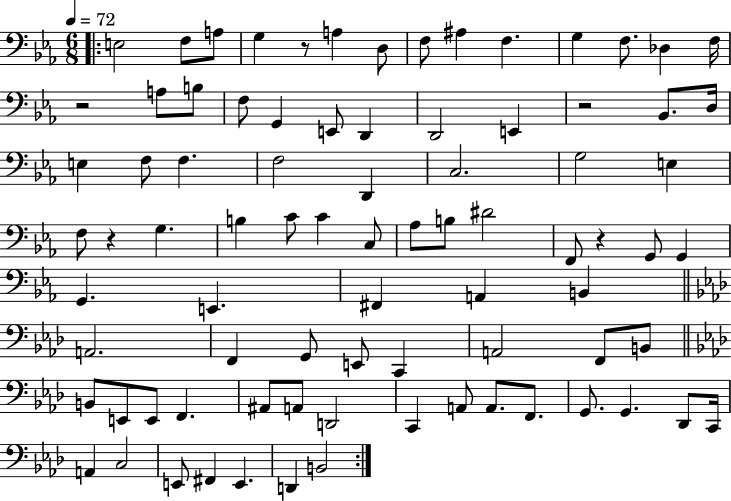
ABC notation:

X:1
T:
M:6/8
L:1/8
Q:1/4=72
K:Eb clef=bass
|: =E,4 F, =A, | G,2 z =A,2 D, | F, ^A,2 F,3 | G,2 F,3/2 _D,2 F,/2 |
z4 =A, =B, | F, G,,2 =E,, D,,2 | D,,4 =E,,2 | z4 B,,3/2 D,/2 |
=E,2 F, F,3 | F,4 D,,2 | C,6 | G,4 =E,2 |
F, z2 G,3 | =B,2 C C2 C, | A, =B, ^D4 | F,, z2 G,, G,,2 |
G,,3 =E,,3 | ^F,,2 =A,,2 =B,,2 ||
K:Ab clef=bass
=A,,6 | F,,2 G,, =E,, C,,2 | =A,,4 F,, =B,, ||
K:Ab clef=bass
=B,, =E,, =E,, F,,3 | ^A,, =A,, =D,,4 | C,,2 =A,, =A,,3/2 F,,3/2 | G,,3/2 G,,3 D,, C,,/2 |
=A,,2 C,4 | =E,, ^F,,2 =E,,3 | =D,,2 =B,,4 :|